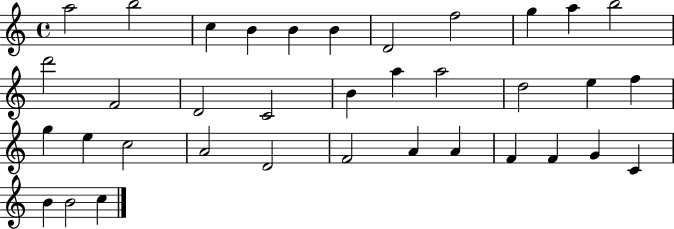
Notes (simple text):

A5/h B5/h C5/q B4/q B4/q B4/q D4/h F5/h G5/q A5/q B5/h D6/h F4/h D4/h C4/h B4/q A5/q A5/h D5/h E5/q F5/q G5/q E5/q C5/h A4/h D4/h F4/h A4/q A4/q F4/q F4/q G4/q C4/q B4/q B4/h C5/q